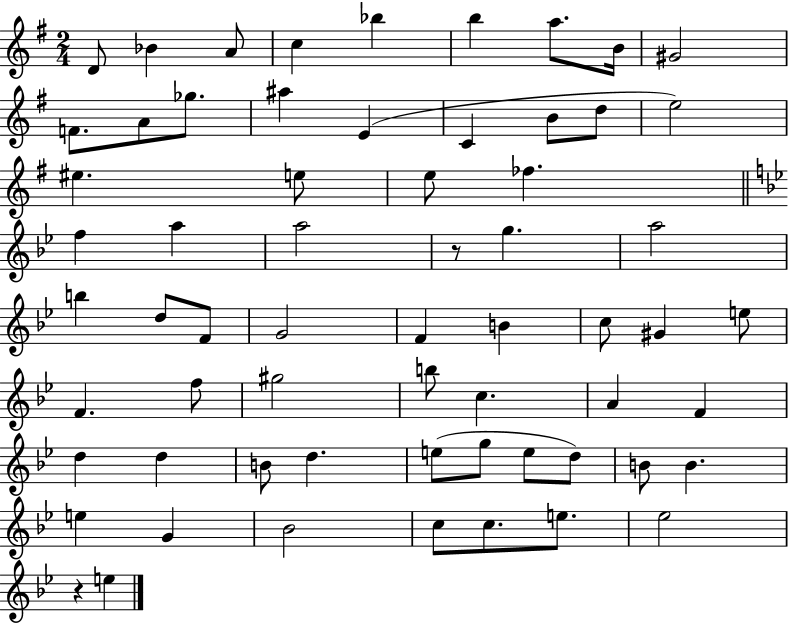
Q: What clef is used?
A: treble